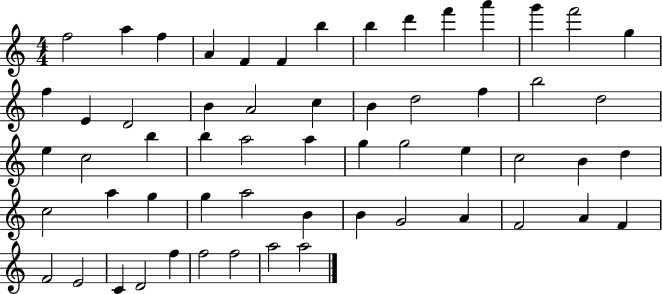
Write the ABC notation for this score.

X:1
T:
M:4/4
L:1/8
K:C
f4 a2 f2 | A2 F2 F2 b2 | b2 d'2 f'2 a'2 | g'2 f'4 g2 |
f2 E2 D4 | B2 A4 c2 | B2 d4 f2 | b4 d4 |
e2 c4 b2 | b2 a4 a2 | g2 g4 e2 | c4 B2 d2 |
c4 a2 g2 | g2 a4 B2 | B2 G4 A2 | F4 A2 F2 |
F4 E4 | C2 D4 f2 | f4 f4 | a4 a4 |]